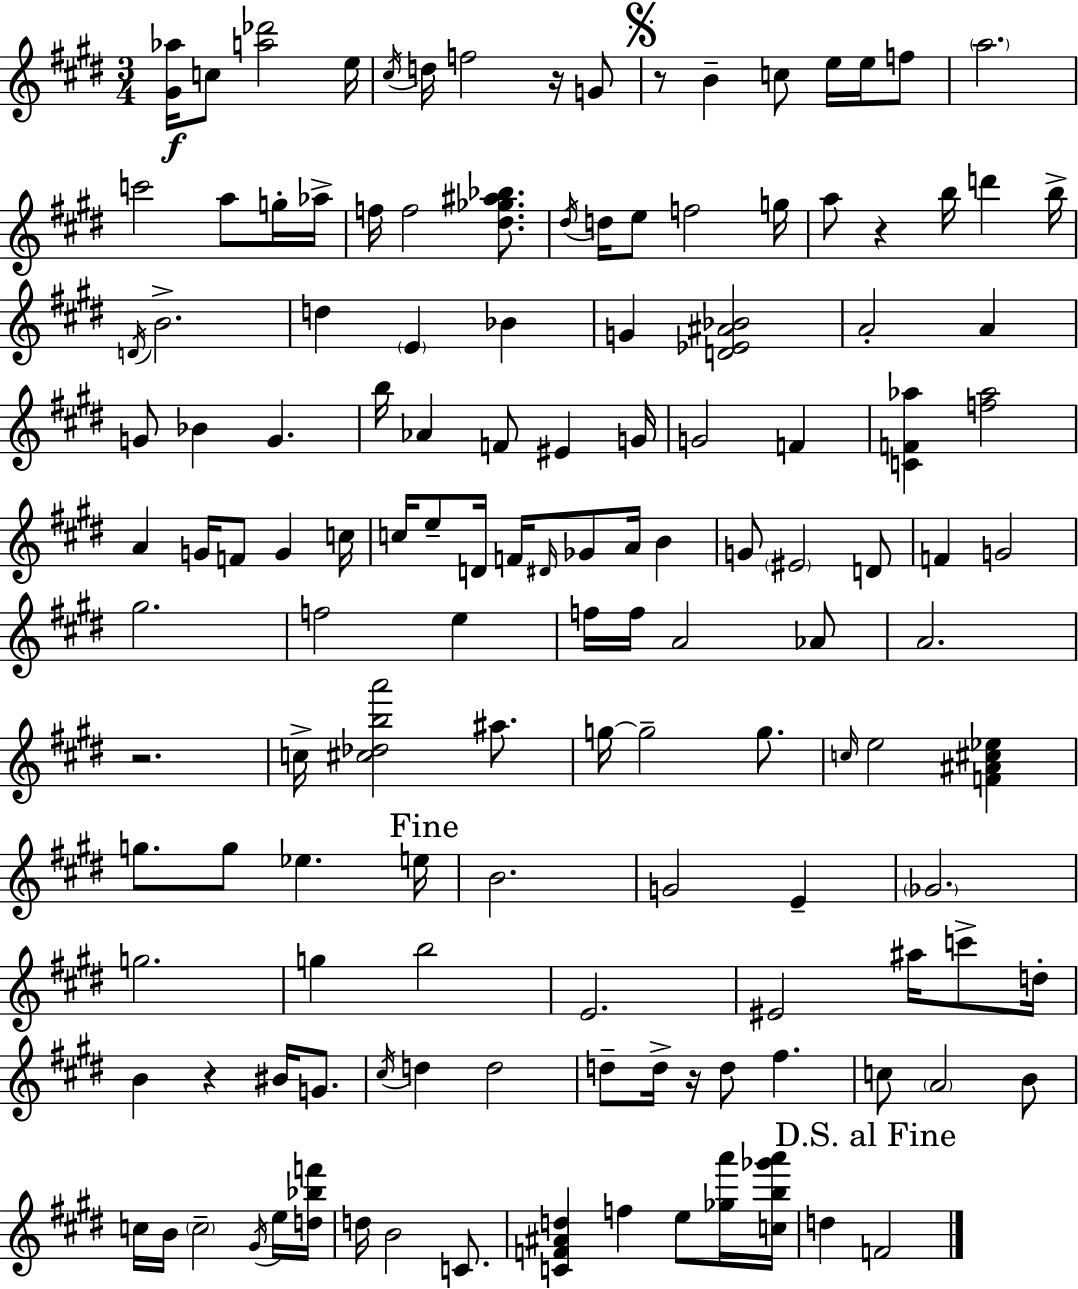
[G#4,Ab5]/s C5/e [A5,Db6]/h E5/s {C#5/s} D5/s F5/h R/s G4/e R/e B4/q C5/e E5/s E5/s F5/e A5/h. C6/h A5/e G5/s Ab5/s F5/s F5/h [D#5,Gb5,A#5,Bb5]/e. {D#5/s} D5/s E5/e F5/h G5/s A5/e R/q B5/s D6/q B5/s {D4/s} B4/h. D5/q E4/q Bb4/q G4/q [D4,Eb4,A#4,Bb4]/h A4/h A4/q G4/e Bb4/q G4/q. B5/s Ab4/q F4/e E#4/q G4/s G4/h F4/q [C4,F4,Ab5]/q [F5,Ab5]/h A4/q G4/s F4/e G4/q C5/s C5/s E5/e D4/s F4/s {D#4/s} Gb4/e A4/s B4/q G4/e E#4/h D4/e F4/q G4/h G#5/h. F5/h E5/q F5/s F5/s A4/h Ab4/e A4/h. R/h. C5/s [C#5,Db5,B5,A6]/h A#5/e. G5/s G5/h G5/e. {C5/s} E5/h [F4,A#4,C#5,Eb5]/q G5/e. G5/e Eb5/q. E5/s B4/h. G4/h E4/q Gb4/h. G5/h. G5/q B5/h E4/h. E#4/h A#5/s C6/e D5/s B4/q R/q B#4/s G4/e. {C#5/s} D5/q D5/h D5/e D5/s R/s D5/e F#5/q. C5/e A4/h B4/e C5/s B4/s C5/h {G#4/s} E5/s [D5,Bb5,F6]/s D5/s B4/h C4/e. [C4,F4,A#4,D5]/q F5/q E5/e [Gb5,A6]/s [C5,B5,Gb6,A6]/s D5/q F4/h